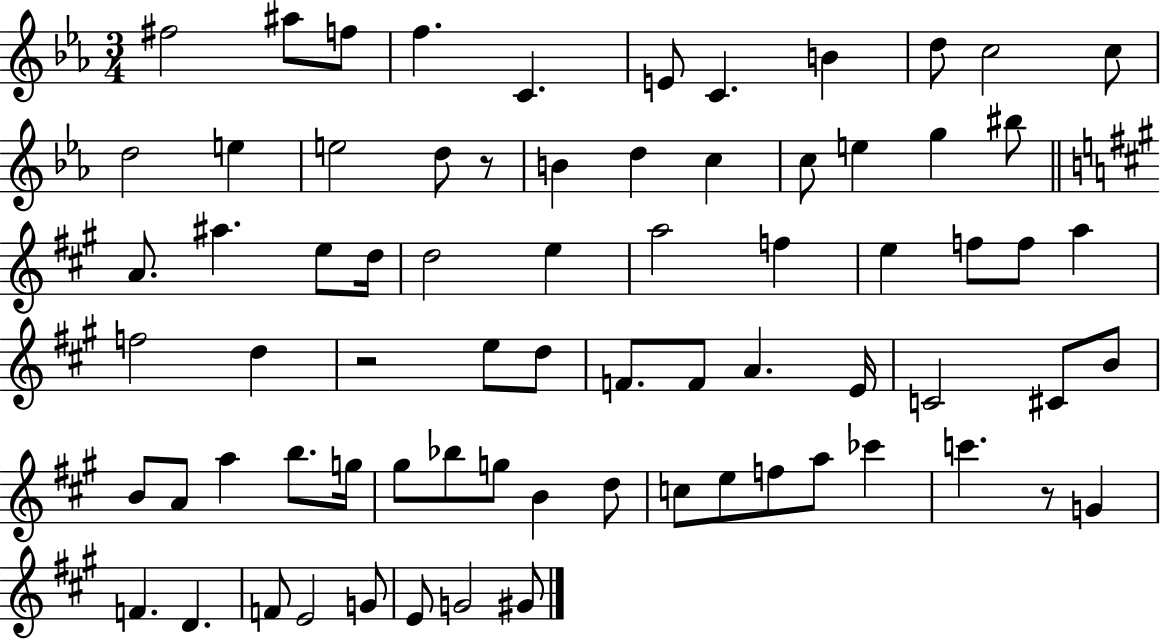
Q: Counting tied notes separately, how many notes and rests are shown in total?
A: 73